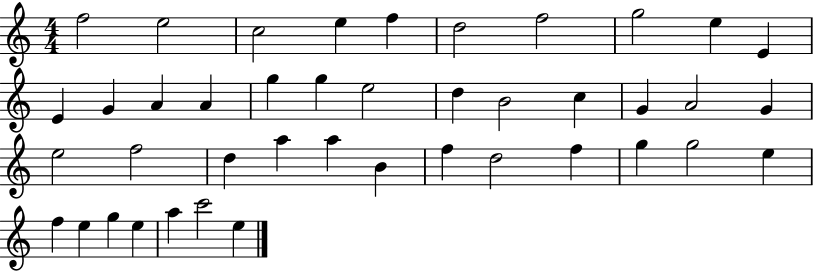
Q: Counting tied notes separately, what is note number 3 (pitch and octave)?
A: C5